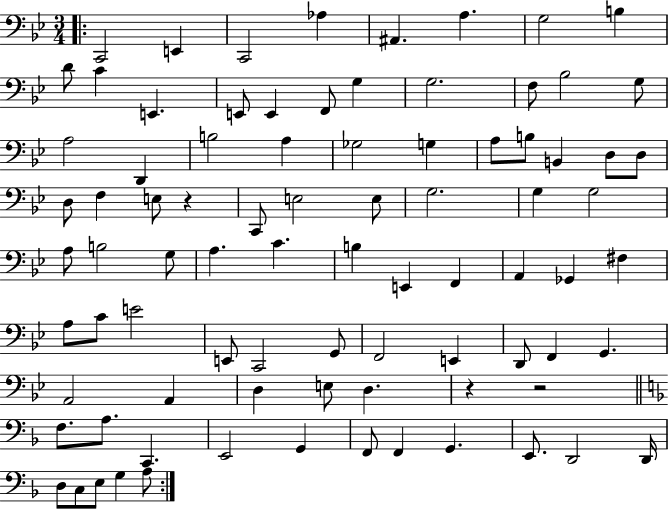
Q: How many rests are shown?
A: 3